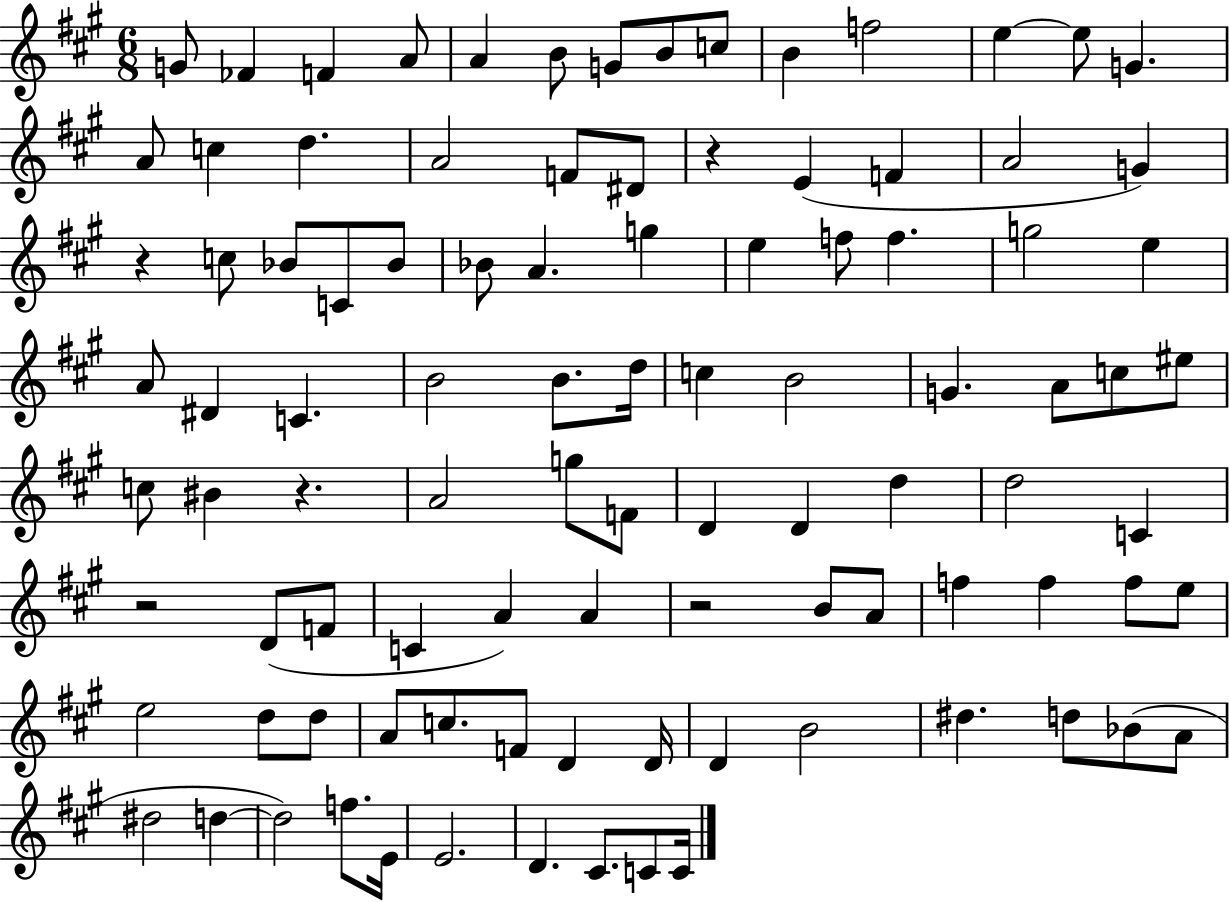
X:1
T:
M:6/8
L:1/8
K:A
=G _F2 =F2 A | A2 B =G B =c | B2 =f4 | e2- e =G3 |
A =c2 d3 | A4 =F ^D | z2 (E2 =F2 | A4 =G2) |
z2 =c _B =C _B | _B A3 =g2 | e2 =f =f3 | =g4 e2 |
A ^D2 =C3 | B4 B3/2 d/2 | =c2 B4 | =G3 A =c ^e |
=c ^B2 z3 | A4 =g =F | D2 D2 d2 | d4 =C2 |
z4 (D =F | =C2 A2) A2 | z4 B A | =f2 =f2 =f e |
e4 d d | A =c3/2 =F D2 D/2 | D2 B4 | ^d3 =d (_B A |
^d4 =d2- | d4) =f3/2 E/2 | E6 | D3 C3/2 =C =C/2 |]